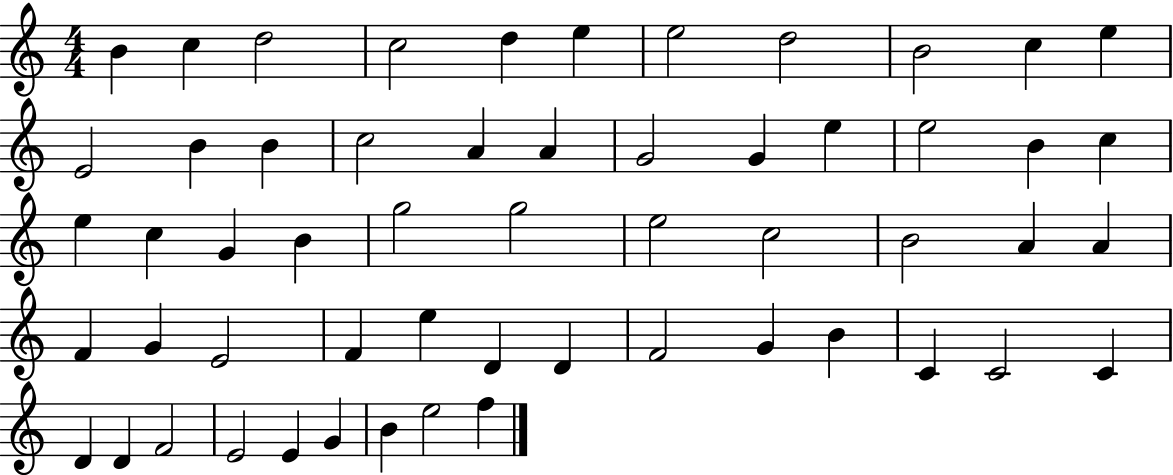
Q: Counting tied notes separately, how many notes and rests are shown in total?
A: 56